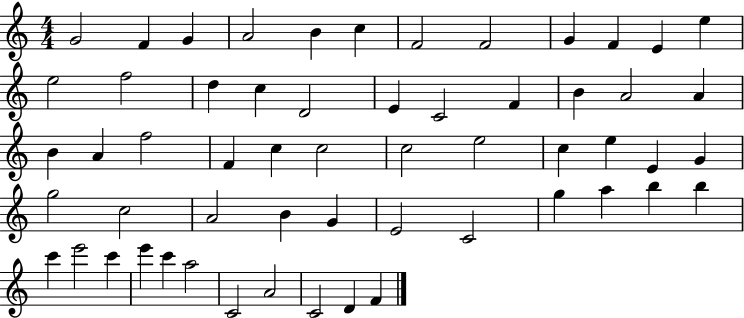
G4/h F4/q G4/q A4/h B4/q C5/q F4/h F4/h G4/q F4/q E4/q E5/q E5/h F5/h D5/q C5/q D4/h E4/q C4/h F4/q B4/q A4/h A4/q B4/q A4/q F5/h F4/q C5/q C5/h C5/h E5/h C5/q E5/q E4/q G4/q G5/h C5/h A4/h B4/q G4/q E4/h C4/h G5/q A5/q B5/q B5/q C6/q E6/h C6/q E6/q C6/q A5/h C4/h A4/h C4/h D4/q F4/q